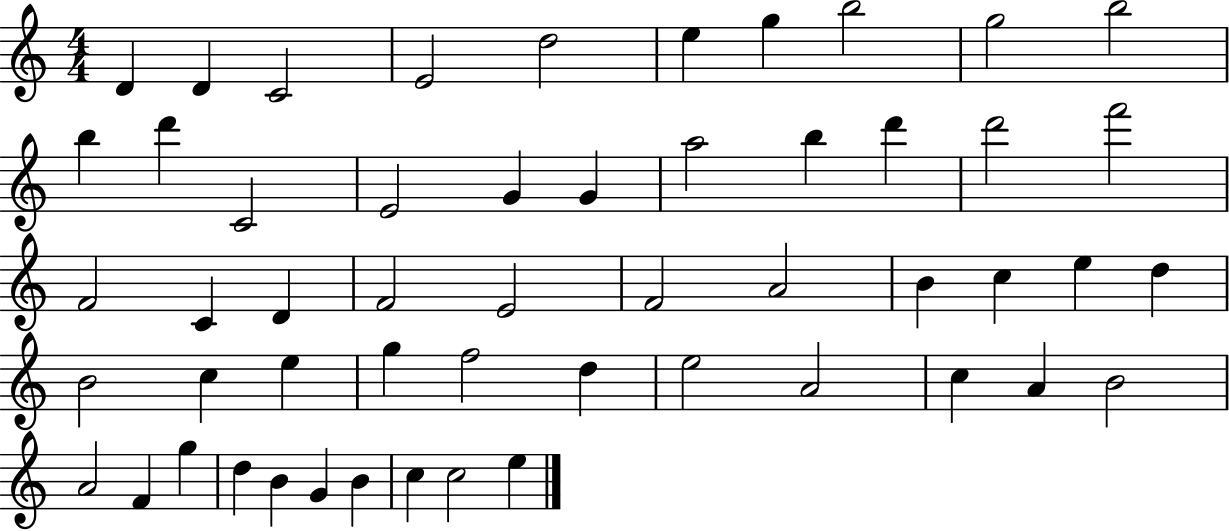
D4/q D4/q C4/h E4/h D5/h E5/q G5/q B5/h G5/h B5/h B5/q D6/q C4/h E4/h G4/q G4/q A5/h B5/q D6/q D6/h F6/h F4/h C4/q D4/q F4/h E4/h F4/h A4/h B4/q C5/q E5/q D5/q B4/h C5/q E5/q G5/q F5/h D5/q E5/h A4/h C5/q A4/q B4/h A4/h F4/q G5/q D5/q B4/q G4/q B4/q C5/q C5/h E5/q